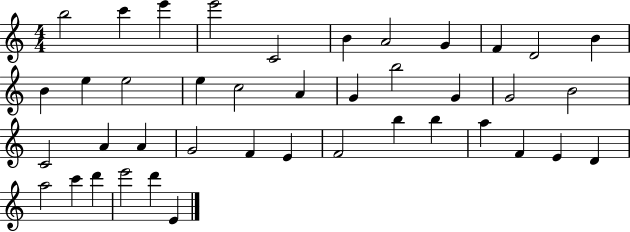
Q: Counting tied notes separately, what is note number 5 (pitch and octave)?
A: C4